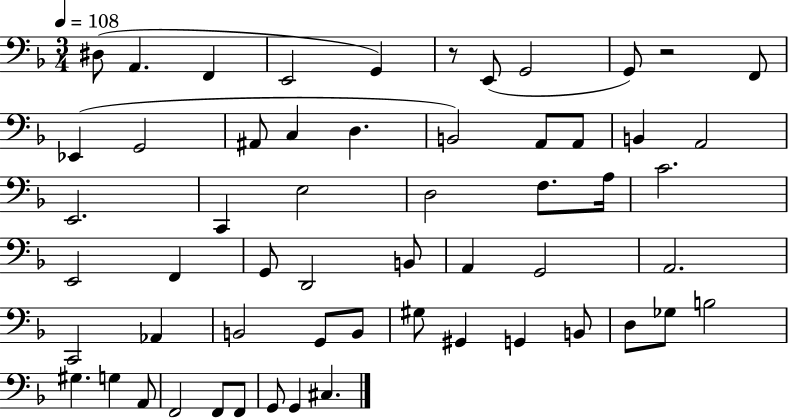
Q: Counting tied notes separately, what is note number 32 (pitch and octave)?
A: A2